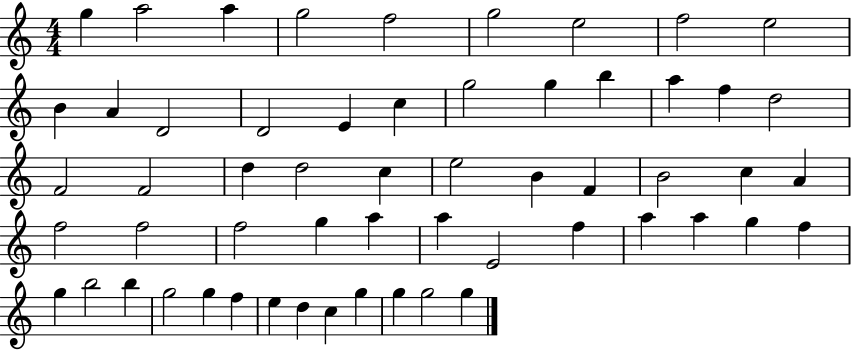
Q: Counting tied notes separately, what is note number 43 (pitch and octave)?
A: G5